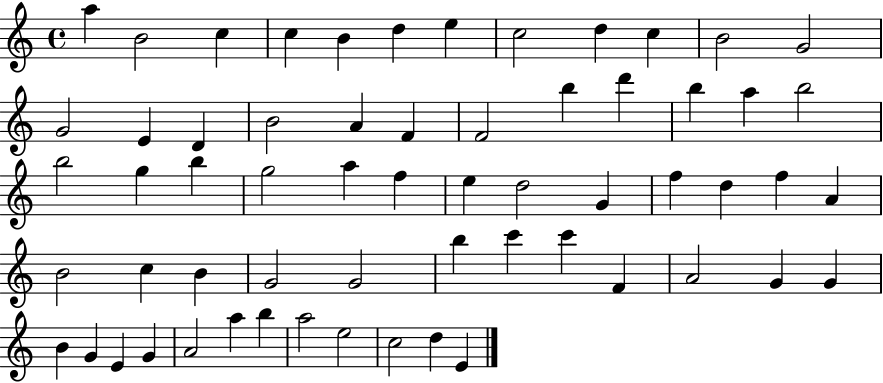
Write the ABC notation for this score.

X:1
T:
M:C
L:1/8
K:C
a2 B4 c2 | c2 B2 d2 e2 | c4 d2 c2 | B4 G4 |
G4 E2 D2 | B4 A2 F2 | F4 b2 d'2 | b2 a2 b4 |
b4 g2 b2 | g4 a2 f2 | e2 d4 G2 | f2 d2 f2 A2 |
B4 c2 B2 | G4 G4 | b2 c'2 c'2 F2 | A4 G2 G2 |
B2 G2 E2 G2 | A4 a2 b2 | a4 e4 | c4 d2 E2 |]